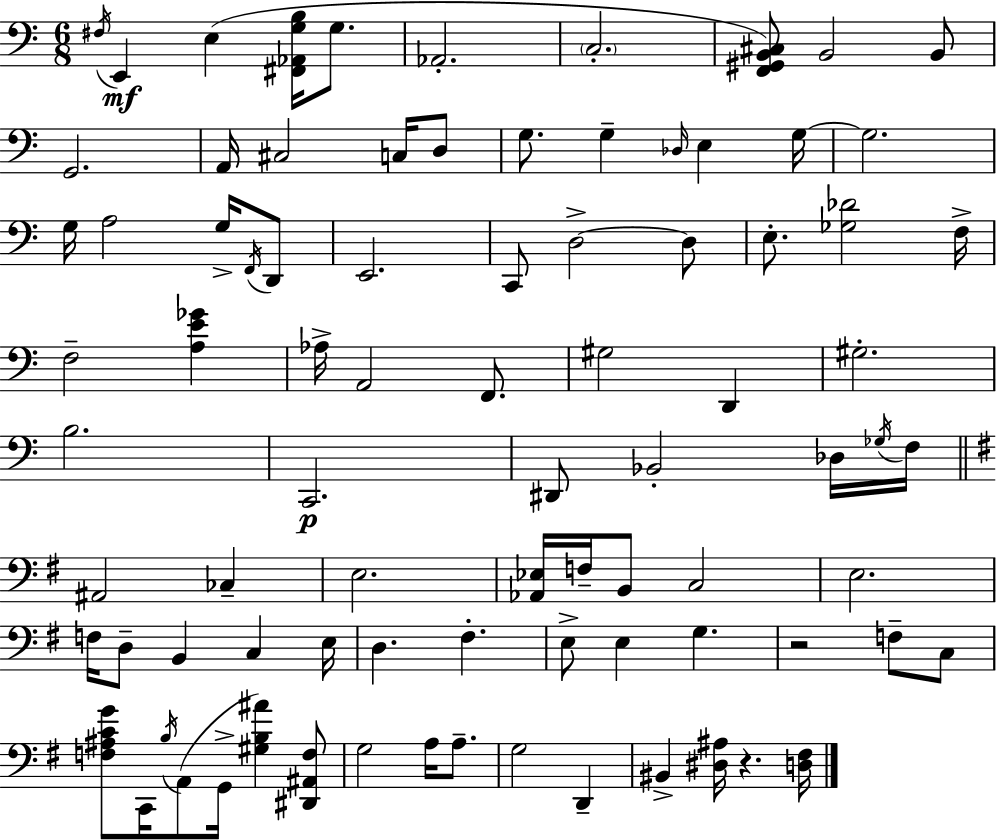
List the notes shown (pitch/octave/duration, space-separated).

{F#3/s} E2/q E3/q [F#2,Ab2,G3,B3]/s G3/e. Ab2/h. C3/h. [F2,G#2,B2,C#3]/e B2/h B2/e G2/h. A2/s C#3/h C3/s D3/e G3/e. G3/q {Db3/s} E3/q G3/s G3/h. G3/s A3/h G3/s {F2/s} D2/e E2/h. C2/e D3/h D3/e E3/e. [Gb3,Db4]/h F3/s F3/h [A3,E4,Gb4]/q Ab3/s A2/h F2/e. G#3/h D2/q G#3/h. B3/h. C2/h. D#2/e Bb2/h Db3/s {Gb3/s} F3/s A#2/h Cb3/q E3/h. [Ab2,Eb3]/s F3/s B2/e C3/h E3/h. F3/s D3/e B2/q C3/q E3/s D3/q. F#3/q. E3/e E3/q G3/q. R/h F3/e C3/e [F3,A#3,C4,G4]/e C2/s {B3/s} A2/e G2/s [G#3,B3,A#4]/q [D#2,A#2,F3]/e G3/h A3/s A3/e. G3/h D2/q B#2/q [D#3,A#3]/s R/q. [D3,F#3]/s